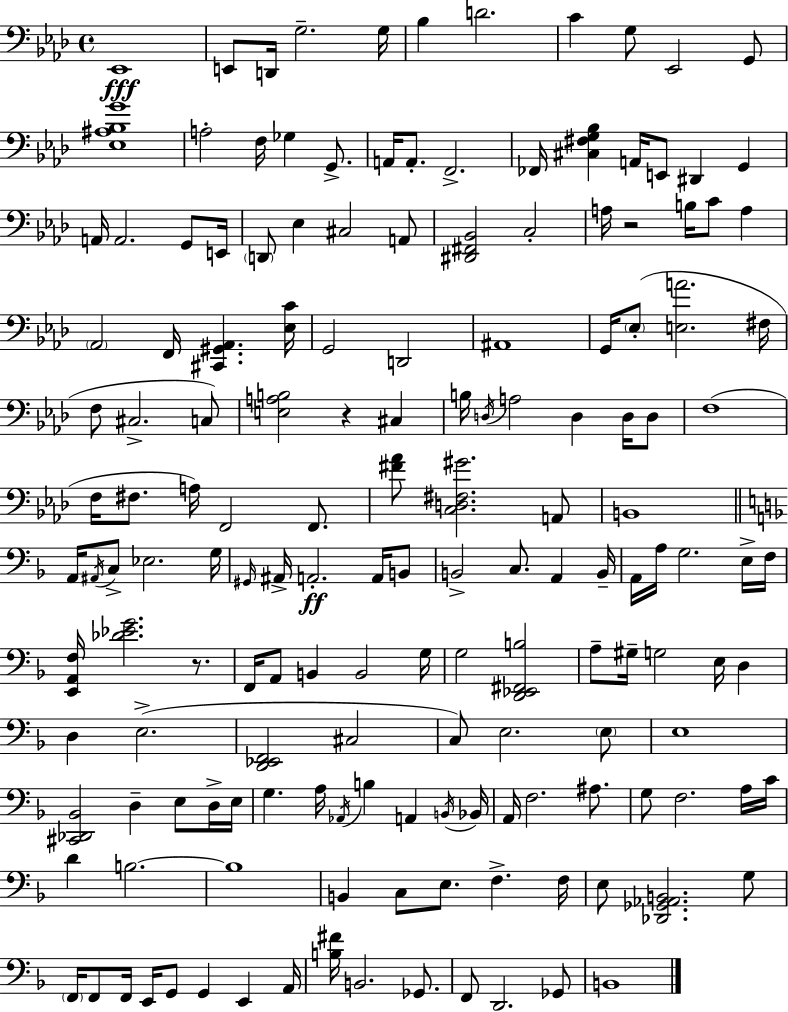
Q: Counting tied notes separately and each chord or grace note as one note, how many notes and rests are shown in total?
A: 160